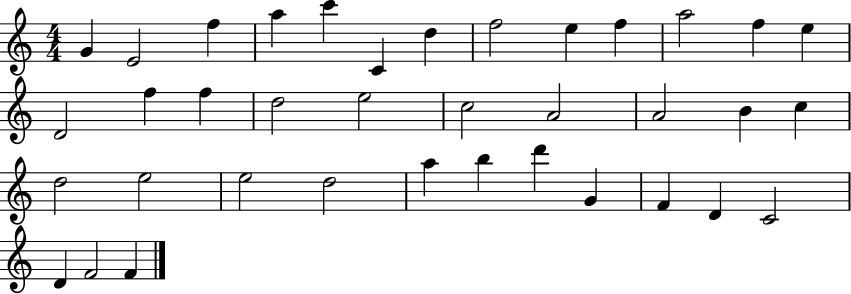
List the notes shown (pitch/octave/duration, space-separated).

G4/q E4/h F5/q A5/q C6/q C4/q D5/q F5/h E5/q F5/q A5/h F5/q E5/q D4/h F5/q F5/q D5/h E5/h C5/h A4/h A4/h B4/q C5/q D5/h E5/h E5/h D5/h A5/q B5/q D6/q G4/q F4/q D4/q C4/h D4/q F4/h F4/q